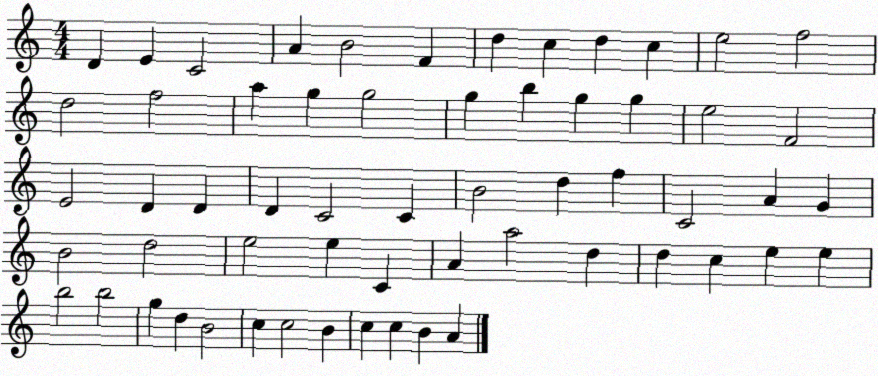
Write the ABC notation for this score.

X:1
T:
M:4/4
L:1/8
K:C
D2 E2 C4 | A2 B4 F2 | d2 c2 d2 c2 | e4 f4 |
d4 f4 | a2 g2 g4 | g2 b2 g2 g2 | e4 F4 |
E4 D2 D2 | D2 C4 C2 | B4 d2 f2 | C4 A2 G2 |
B4 d4 | e4 e2 C2 | A2 a4 d2 | d2 c2 e2 e2 |
b4 b4 | g2 d2 B4 | c2 c4 B2 | c2 c2 B2 A2 |]